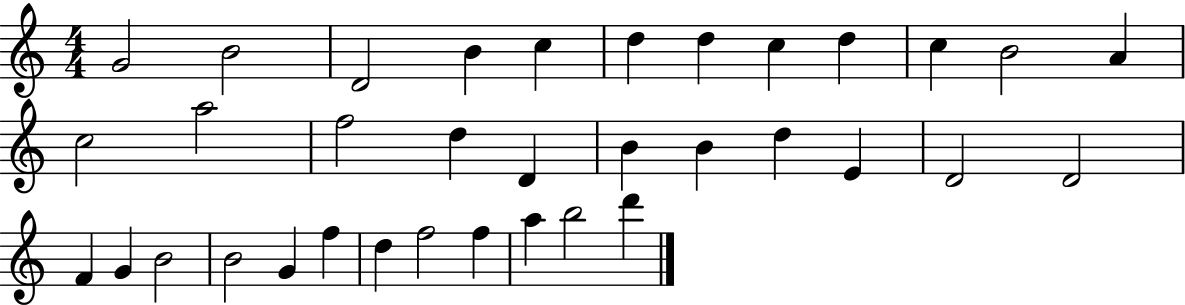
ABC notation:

X:1
T:
M:4/4
L:1/8
K:C
G4 B4 | D4 B2 c2 | d2 d2 c2 d2 | c2 B4 A2 |
c4 a4 | f4 d2 D2 | B2 B2 d2 E2 | D4 D4 |
F2 G2 B4 | B4 G2 f2 | d2 f4 f2 | a2 b4 d'2 |]